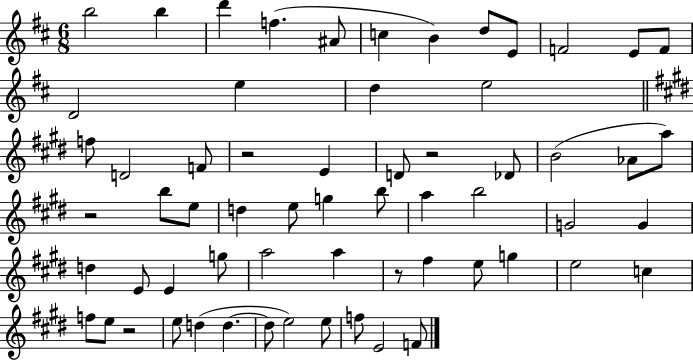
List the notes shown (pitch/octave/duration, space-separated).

B5/h B5/q D6/q F5/q. A#4/e C5/q B4/q D5/e E4/e F4/h E4/e F4/e D4/h E5/q D5/q E5/h F5/e D4/h F4/e R/h E4/q D4/e R/h Db4/e B4/h Ab4/e A5/e R/h B5/e E5/e D5/q E5/e G5/q B5/e A5/q B5/h G4/h G4/q D5/q E4/e E4/q G5/e A5/h A5/q R/e F#5/q E5/e G5/q E5/h C5/q F5/e E5/e R/h E5/e D5/q D5/q. D5/e E5/h E5/e F5/e E4/h F4/e